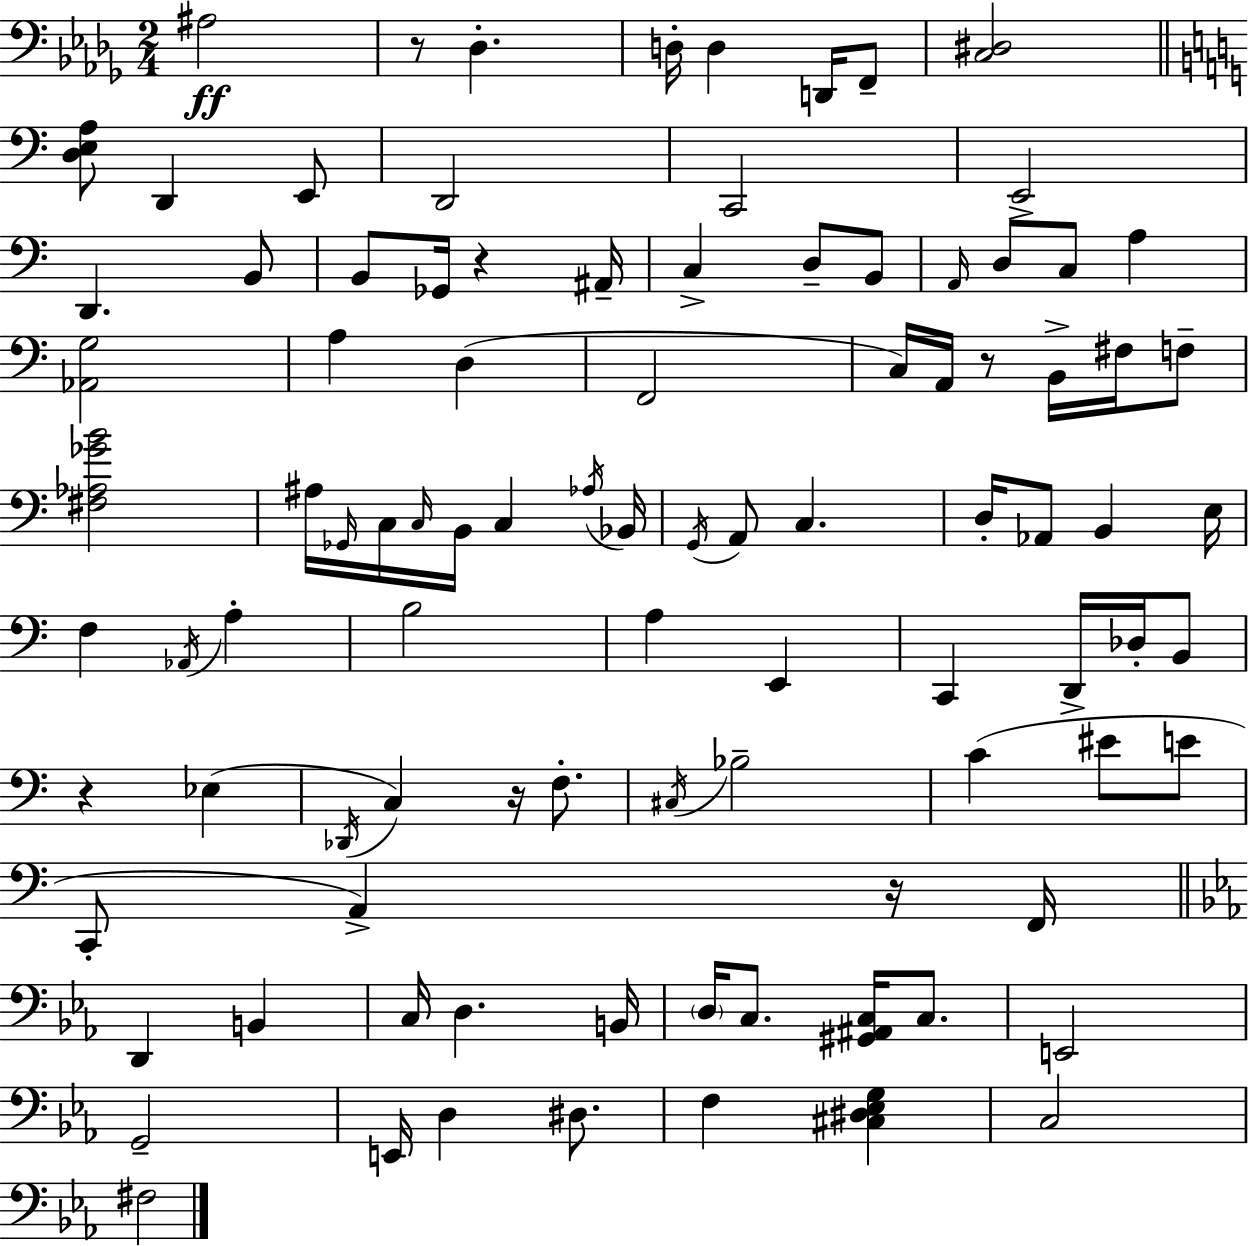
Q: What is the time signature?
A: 2/4